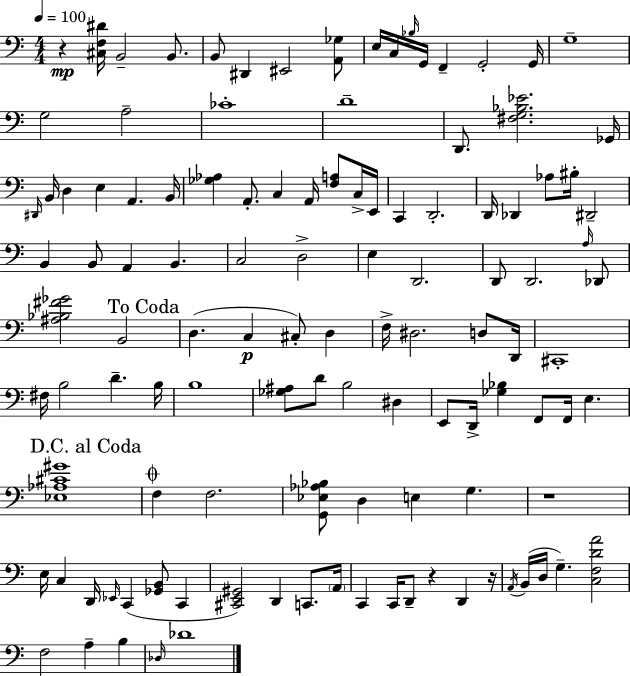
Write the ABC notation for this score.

X:1
T:
M:4/4
L:1/8
Q:1/4=100
K:C clef=bass
!mp!z2 [^C,F,^D]/2 !tenuto!B,,4 B,,3/2 | B,, ^D,,2 ^E,,4 [A,,_G,] | E,/2 C,/2 {_B,/2} G,,/2 !tenuto!F,,2 .G,,4 G,,/2 | !tenuto!G,8 |
G,4 !tenuto!A,4 | ._C8 | !tenuto!D8 | D,,3/2 [^F,G,_B,_E]6 _G,,/2 |
{^D,,/2} B,,/2 =D,2 E,2 A,,3 B,,/2 | [_G,_A,]2 .=A,,3/2 C,2 =A,,/2 [F,=A,] !accent!C,/2 E,,/2 | C,,2 .D,,6 | D,,/2 _D,,2 _A, .^B,/2 !tenuto!^D,,4 |
B,,2 B,, A,,2 B,,3 | C,4 !accent!D,4 | E,2 D,,6 | D,, D,,6 {A,/2} _D,, |
[^A,_B,^F_G]4 =B,,4 "^To Coda"| (D,3 !p!C,2 .^C,) D,2 | !accent!F,/2 ^D,6 =D, =D,,/2 | .^C,,8 |
^F,/2 B,4 !tenuto!D3 B,/2 | B,8 | [_G,^A,] D B,4 ^D,2 | E,, !accent!D,,/2 [_G,_B,]2 F,, F,,/2 E,3 |
[_E,_A,^C^G]8 "^D.C. al Coda"| !coda!F,2 F,6 | [G,,_E,_A,_B,] D,2 =E,2 G,3 | z8 |
E,/2 C,2 D,,/2 {_E,,/2} (C,,2 [_G,,B,,] C,,2 | [^C,,E,,^G,,]4) D,,2 =C,,3/2 A,,/2 | C,,2 C,,/2 !tenuto!D,, z2 D,,2 z/2 | {/A,,/2} (B,,/2 D,/2 !tenuto!G,3) [C,F,DA]4 |
F,4 !tenuto!A,2 B,2 | {_D,/2} _D8 |]